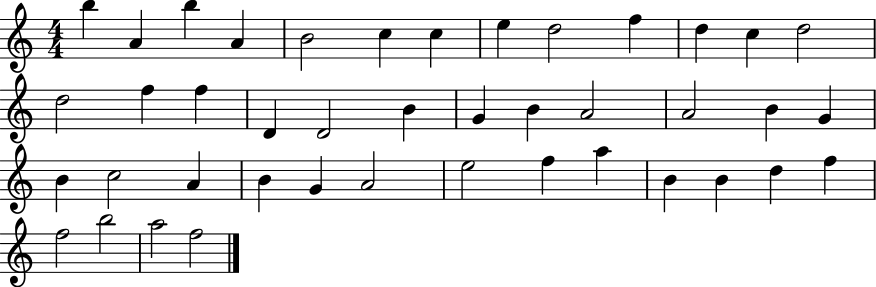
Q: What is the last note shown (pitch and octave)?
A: F5